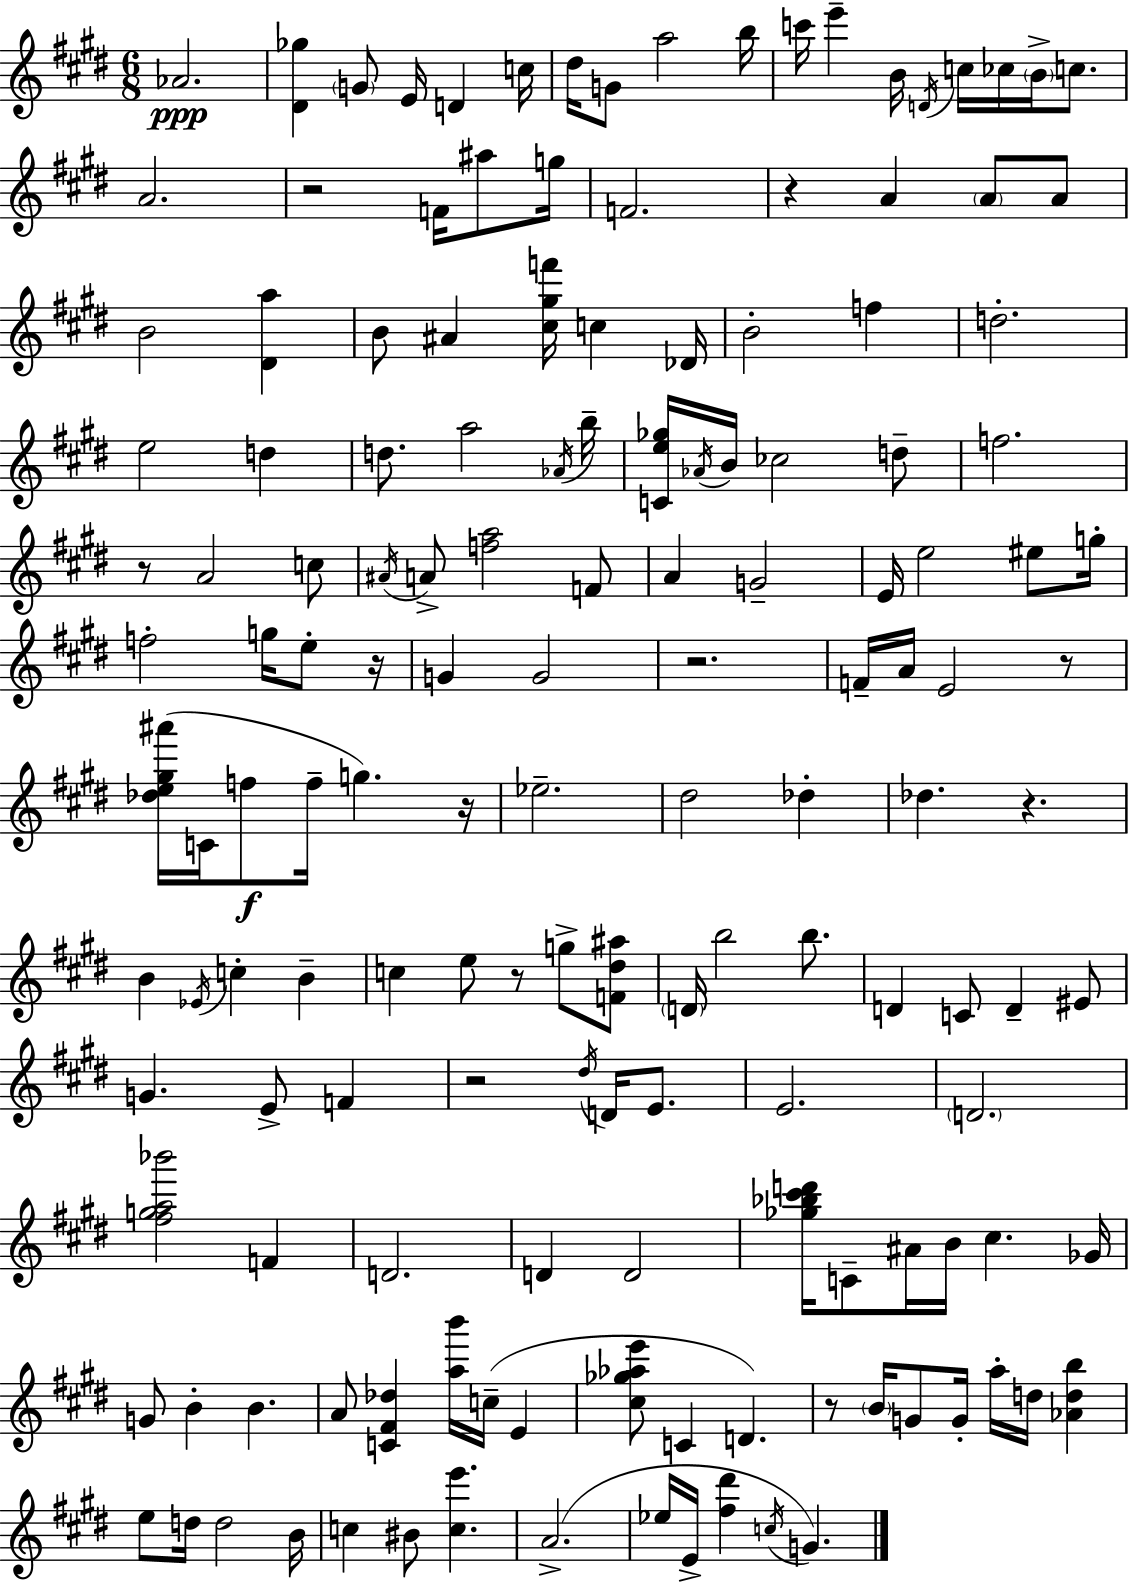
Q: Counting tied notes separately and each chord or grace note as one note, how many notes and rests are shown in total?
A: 152